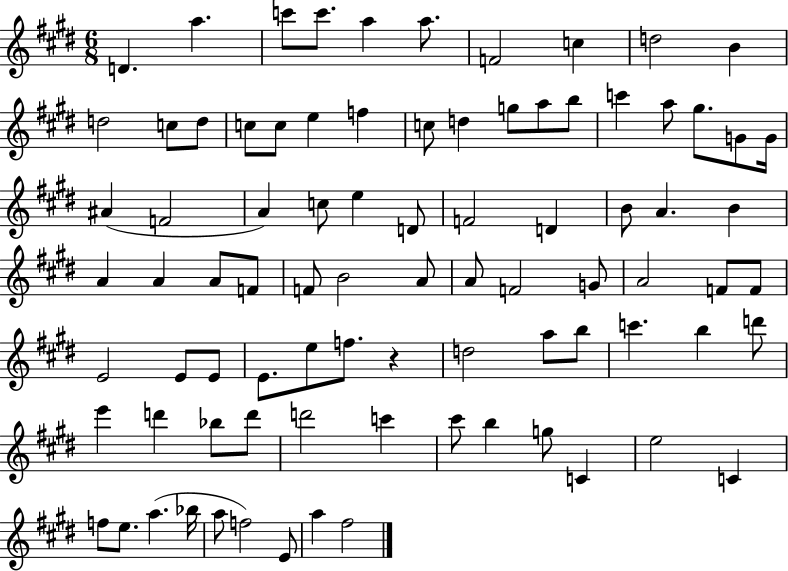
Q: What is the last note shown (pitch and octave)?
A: F#5